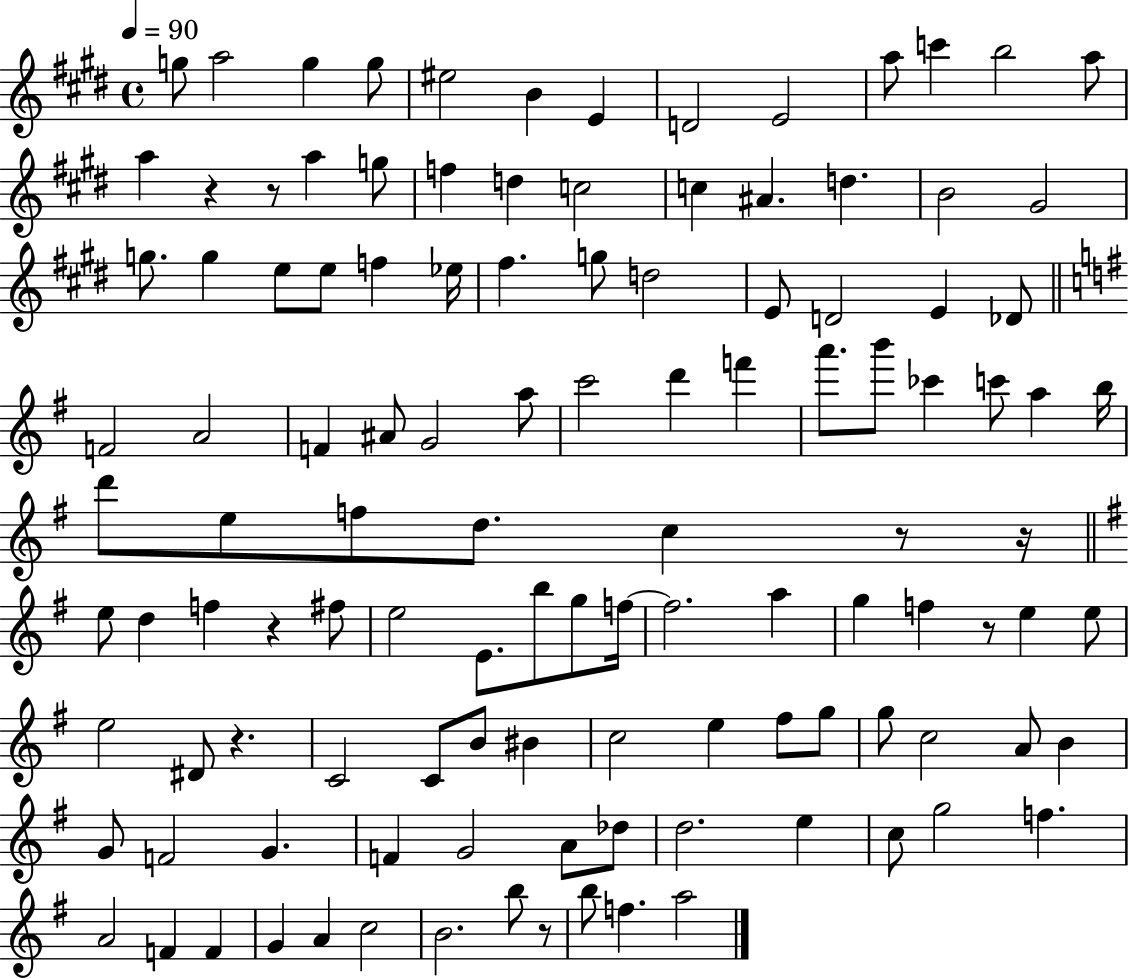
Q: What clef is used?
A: treble